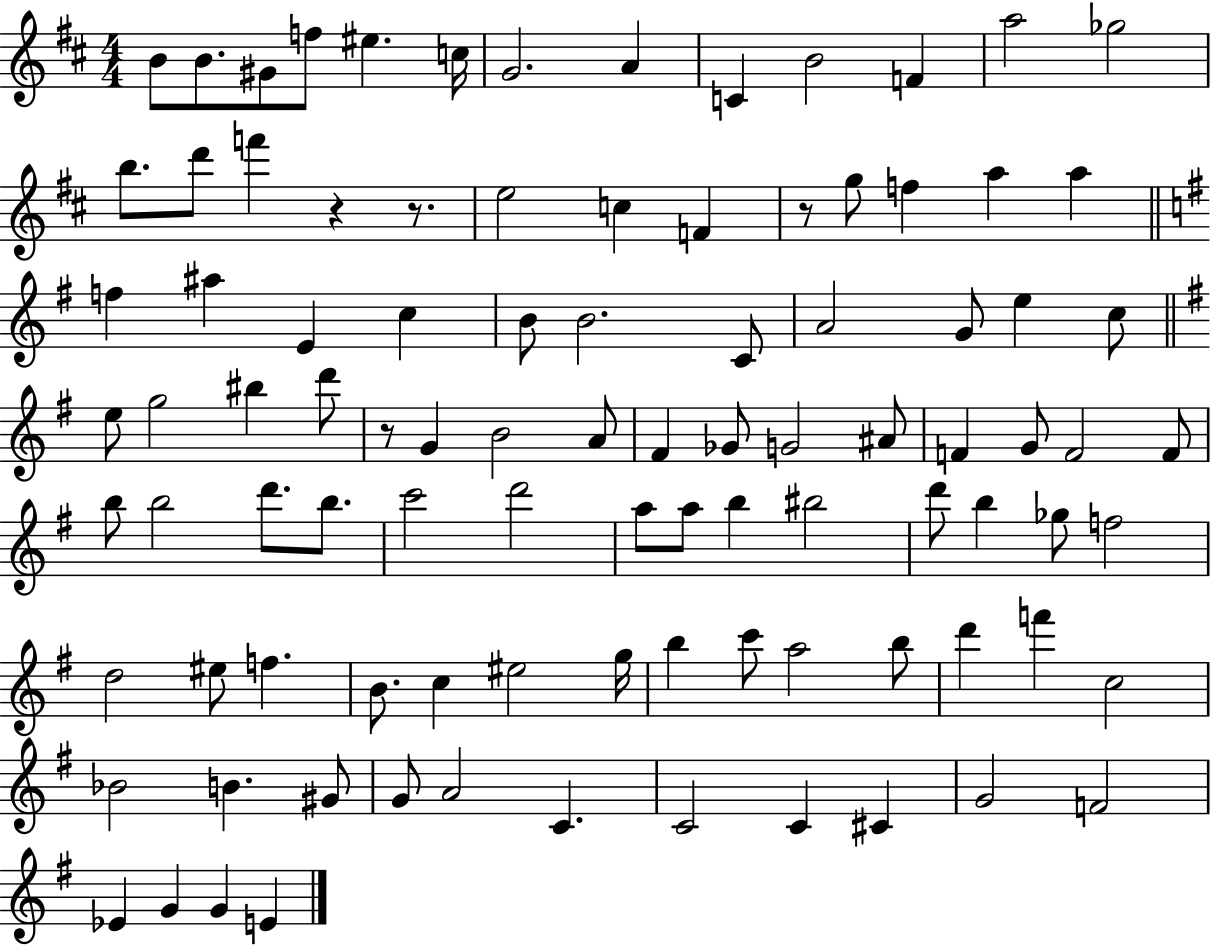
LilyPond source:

{
  \clef treble
  \numericTimeSignature
  \time 4/4
  \key d \major
  b'8 b'8. gis'8 f''8 eis''4. c''16 | g'2. a'4 | c'4 b'2 f'4 | a''2 ges''2 | \break b''8. d'''8 f'''4 r4 r8. | e''2 c''4 f'4 | r8 g''8 f''4 a''4 a''4 | \bar "||" \break \key e \minor f''4 ais''4 e'4 c''4 | b'8 b'2. c'8 | a'2 g'8 e''4 c''8 | \bar "||" \break \key g \major e''8 g''2 bis''4 d'''8 | r8 g'4 b'2 a'8 | fis'4 ges'8 g'2 ais'8 | f'4 g'8 f'2 f'8 | \break b''8 b''2 d'''8. b''8. | c'''2 d'''2 | a''8 a''8 b''4 bis''2 | d'''8 b''4 ges''8 f''2 | \break d''2 eis''8 f''4. | b'8. c''4 eis''2 g''16 | b''4 c'''8 a''2 b''8 | d'''4 f'''4 c''2 | \break bes'2 b'4. gis'8 | g'8 a'2 c'4. | c'2 c'4 cis'4 | g'2 f'2 | \break ees'4 g'4 g'4 e'4 | \bar "|."
}